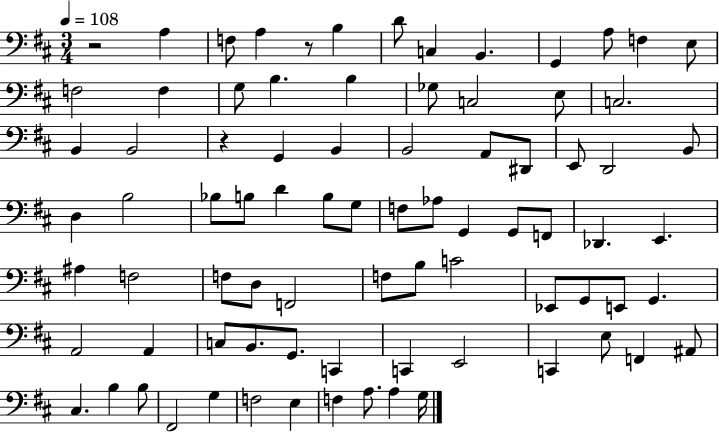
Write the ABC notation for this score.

X:1
T:
M:3/4
L:1/8
Q:1/4=108
K:D clef=bass
z4 A,2 | =F, A,2 z B,2 | D =C,2 B,,3 | G,,2 A, =F,2 E, |
=F,4 =F,2 | G, B,3 B,2 | _G, =C,4 E, | =C,6 |
B,,2 B,,4 | z2 G,,2 B,,2 | B,,4 A,, ^D,, | E,, D,,4 B,, |
D,2 B,4 | _B, =B, D2 =B, G, | =F, _A, G,,2 G,, =F,, | _D,,3 E,,3 |
^A,2 =F,4 | =F, D, =F,,4 | =F, B, =C4 | _E,, G,, =E,, G,,3 |
A,,4 A,,2 | =C, B,,3/2 G,,3/2 =C,,2 | =C,,2 E,,4 | =C,,2 E, =F,,2 ^A,, |
C,3 B,2 B, | F,,4 G,2 | =F,4 E,2 | =F,2 A,3/2 A,2 G,/2 |]